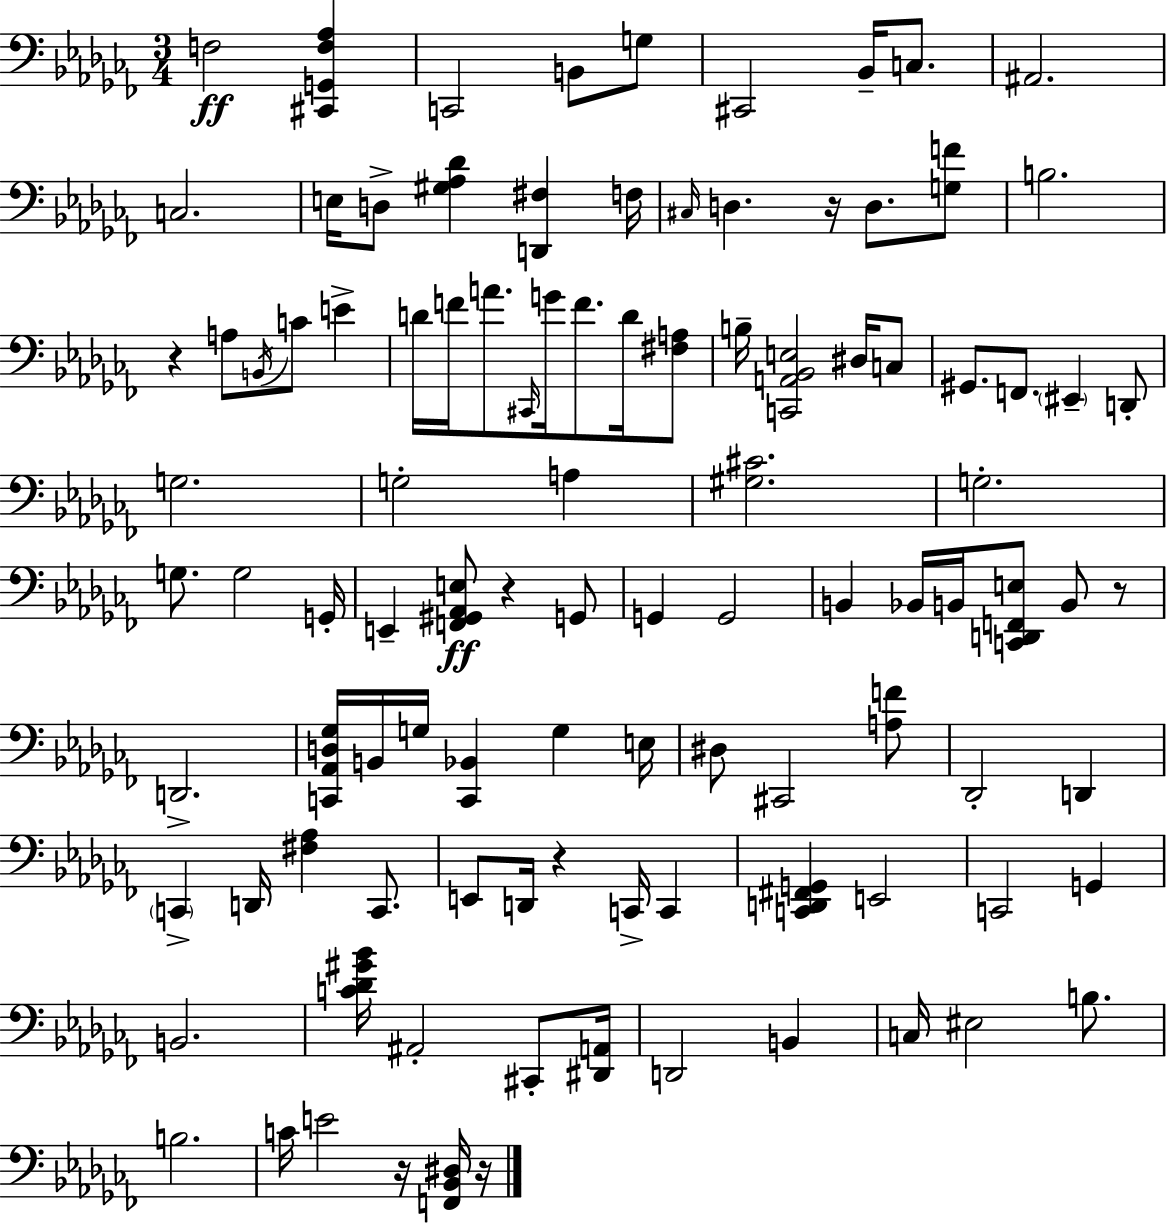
{
  \clef bass
  \numericTimeSignature
  \time 3/4
  \key aes \minor
  f2\ff <cis, g, f aes>4 | c,2 b,8 g8 | cis,2 bes,16-- c8. | ais,2. | \break c2. | e16 d8-> <gis aes des'>4 <d, fis>4 f16 | \grace { cis16 } d4. r16 d8. <g f'>8 | b2. | \break r4 a8 \acciaccatura { b,16 } c'8 e'4-> | d'16 f'16 a'8. \grace { cis,16 } g'16 f'8. d'16 <fis a>8 | b16-- <c, a, bes, e>2 dis16 c8 | gis,8. f,8. \parenthesize eis,4-- d,8-. | \break g2. | g2-. a4 | <gis cis'>2. | g2.-. | \break g8. g2 g,16-. | e,4-- <f, gis, aes, e>8\ff r4 g,8 | g,4 g,2 | b,4 bes,16 b,16 <c, d, f, e>8 b,8 r8 | \break d,2.-> | <c, aes, d ges>16 b,16 g16 <c, bes,>4 g4 e16 | dis8 cis,2 <a f'>8 | des,2-. d,4 | \break \parenthesize c,4-> d,16 <fis aes>4 c,8. | e,8 d,16 r4 c,16-> c,4 | <c, d, fis, g,>4 e,2 | c,2 g,4 | \break b,2. | <c' des' gis' bes'>16 ais,2-. cis,8-. <dis, a,>16 | d,2 b,4 | c16 eis2 b8. | \break b2. | c'16 e'2 r16 <f, bes, dis>16 r16 | \bar "|."
}